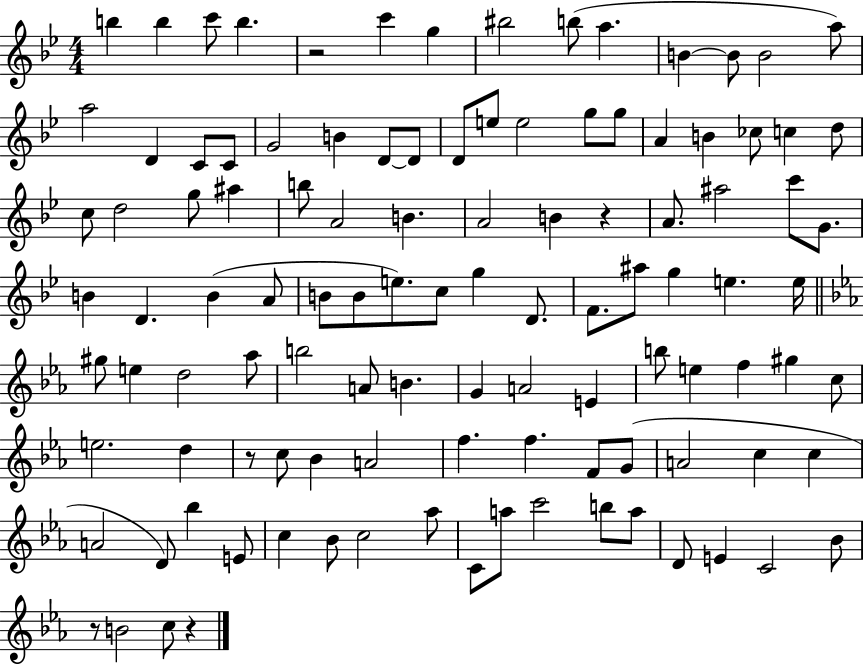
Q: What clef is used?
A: treble